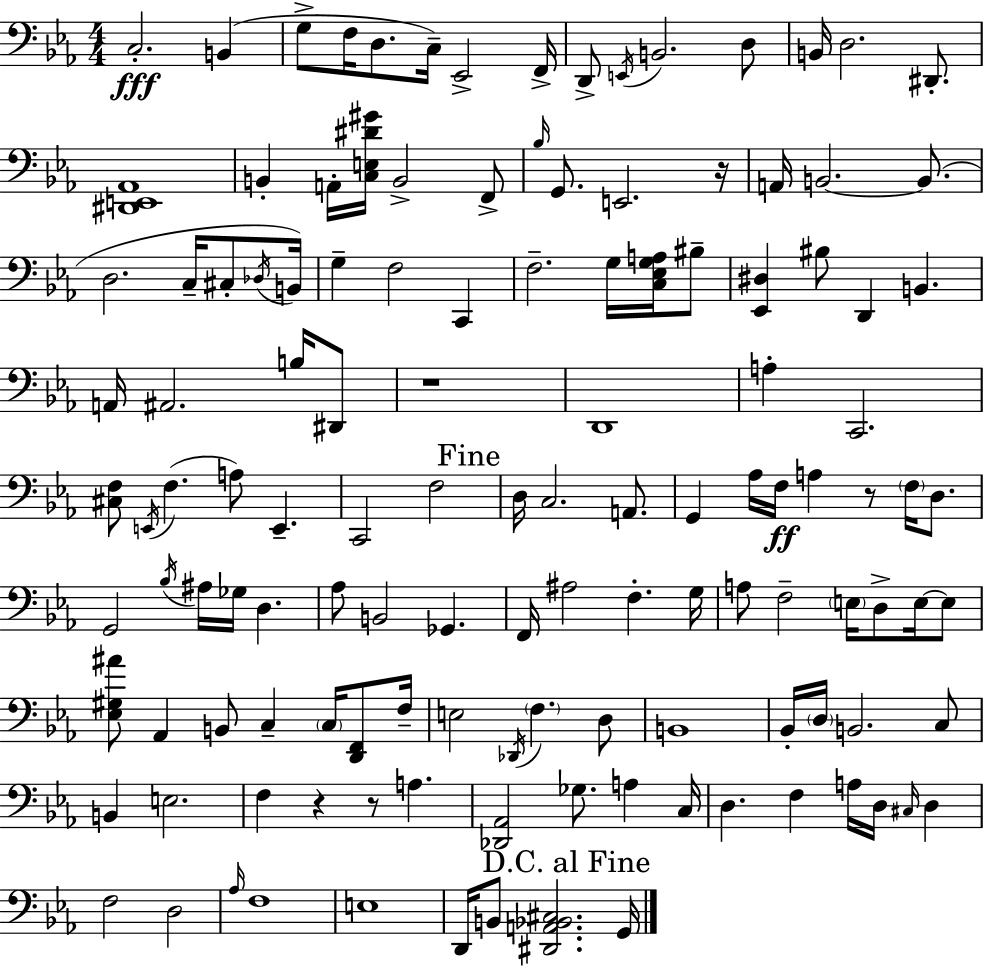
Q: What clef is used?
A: bass